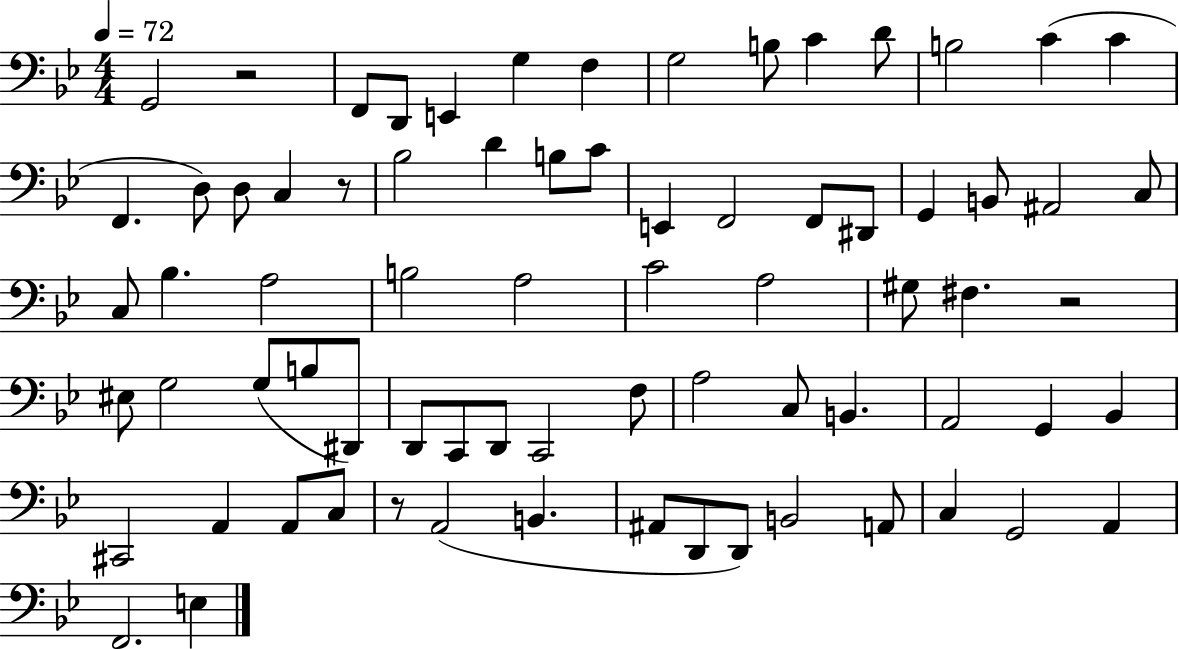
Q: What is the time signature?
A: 4/4